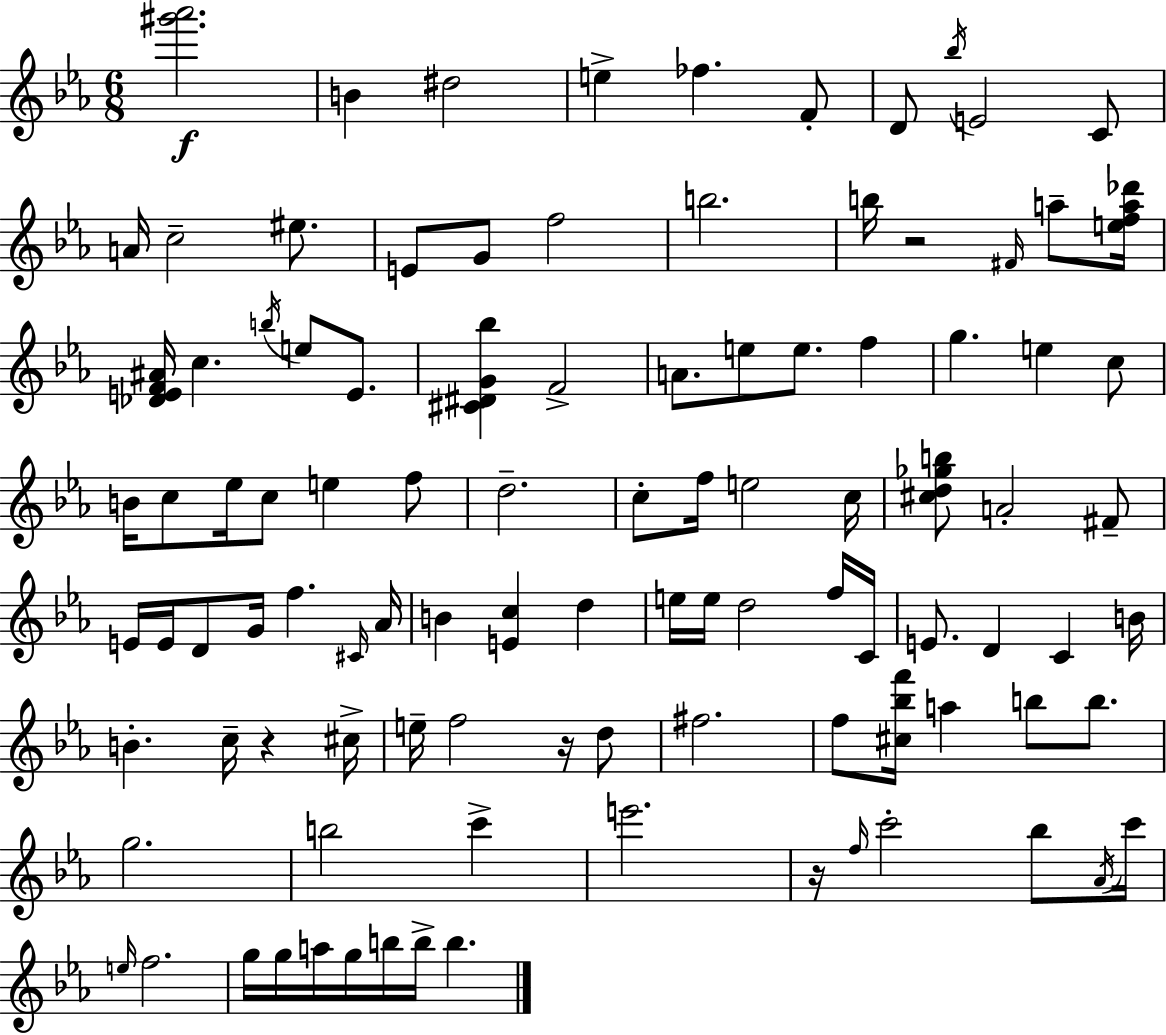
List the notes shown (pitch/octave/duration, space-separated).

[G#6,Ab6]/h. B4/q D#5/h E5/q Fb5/q. F4/e D4/e {Bb5/s} E4/h C4/e A4/s C5/h E#5/e. E4/e G4/e F5/h B5/h. B5/s R/h {F#4/s} A5/e [E5,F5,A5,Db6]/s [Db4,E4,F4,A#4]/s C5/q. {B5/s} E5/e E4/e. [C#4,D#4,G4,Bb5]/q F4/h A4/e. E5/e E5/e. F5/q G5/q. E5/q C5/e B4/s C5/e Eb5/s C5/e E5/q F5/e D5/h. C5/e F5/s E5/h C5/s [C#5,D5,Gb5,B5]/e A4/h F#4/e E4/s E4/s D4/e G4/s F5/q. {C#4/s} Ab4/s B4/q [E4,C5]/q D5/q E5/s E5/s D5/h F5/s C4/s E4/e. D4/q C4/q B4/s B4/q. C5/s R/q C#5/s E5/s F5/h R/s D5/e F#5/h. F5/e [C#5,Bb5,F6]/s A5/q B5/e B5/e. G5/h. B5/h C6/q E6/h. R/s {F5/s} C6/h Bb5/e {Ab4/s} C6/s {E5/s} F5/h. G5/s G5/s A5/s G5/s B5/s B5/s B5/q.